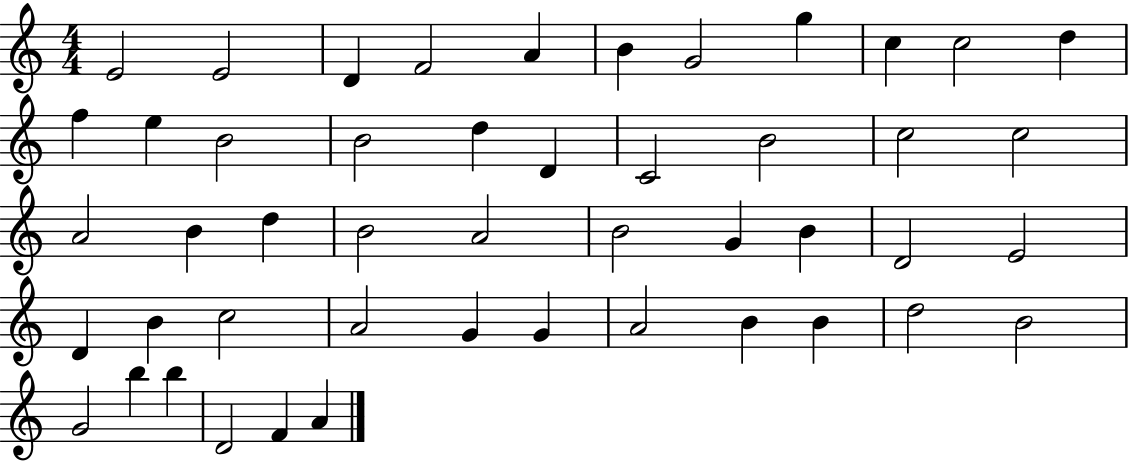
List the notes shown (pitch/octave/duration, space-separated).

E4/h E4/h D4/q F4/h A4/q B4/q G4/h G5/q C5/q C5/h D5/q F5/q E5/q B4/h B4/h D5/q D4/q C4/h B4/h C5/h C5/h A4/h B4/q D5/q B4/h A4/h B4/h G4/q B4/q D4/h E4/h D4/q B4/q C5/h A4/h G4/q G4/q A4/h B4/q B4/q D5/h B4/h G4/h B5/q B5/q D4/h F4/q A4/q